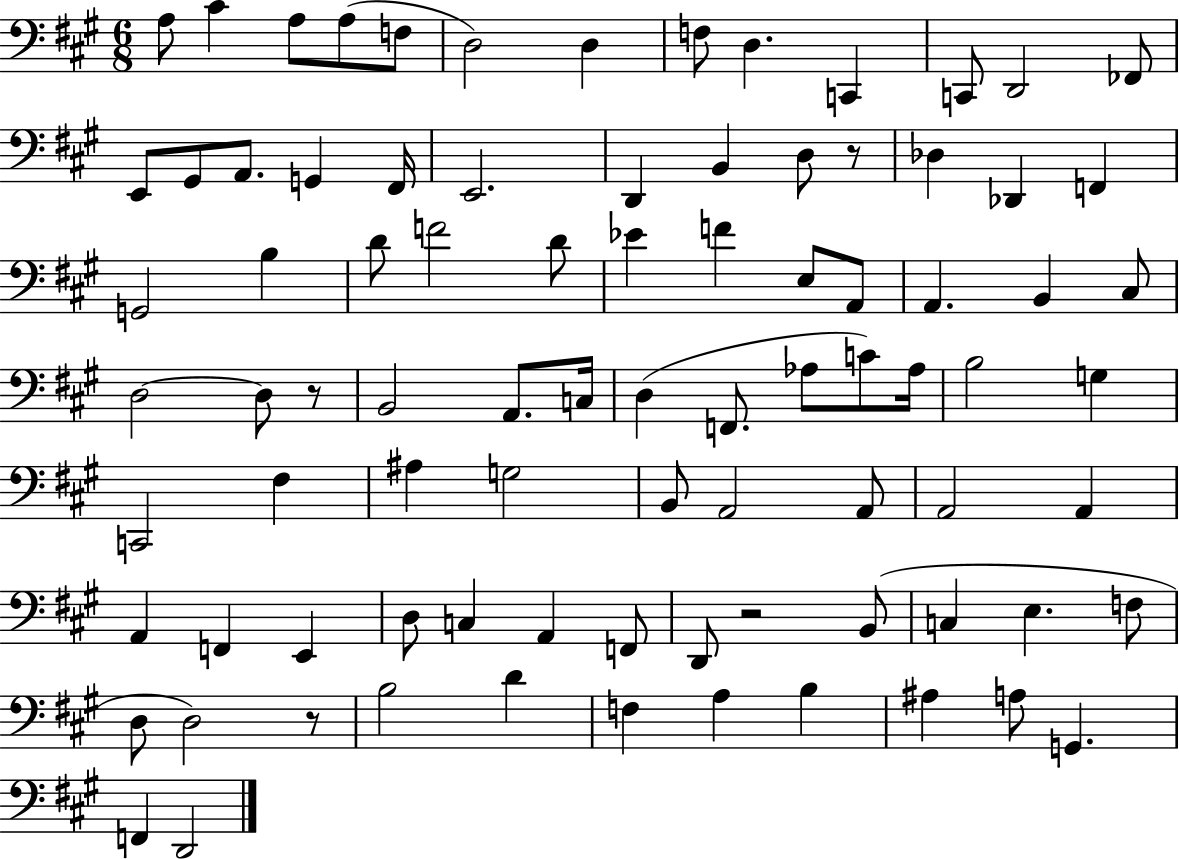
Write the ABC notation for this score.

X:1
T:
M:6/8
L:1/8
K:A clef=bass
A, C2 A, (A, =F, | D,4) D,2 | =F, D,3 =C,,2 | =C,, D,,4 _F,, |
E,, G,, A,,3/2 =G,,2 F,,/2 | E,,6 | D,,2 B,,2 D, z | _D,2 _D,,2 =F,,2 |
=G,,4 B,2 | D =F4 D | _E2 =F2 =E, A,, | A,,3 B,,2 C, |
D,4- D, z | B,,4 A,,3/2 =C,/2 | (D,2 =F,,3/2 _A, =C) _A,/2 | B,4 =G,2 |
=C,,4 F,2 | ^A,2 =G,4 | B,, A,,4 A,, | A,,4 A,,2 |
A,,2 =F,,2 E,,2 | D, =C,2 A,,2 =F,, | D,, z4 (B,, | =C,2 E,3 =F, |
D, D,4) z | B,4 D2 | =F,2 A,2 B,2 | ^A,2 =A, =G,,3 |
=F,,2 D,,4 |]